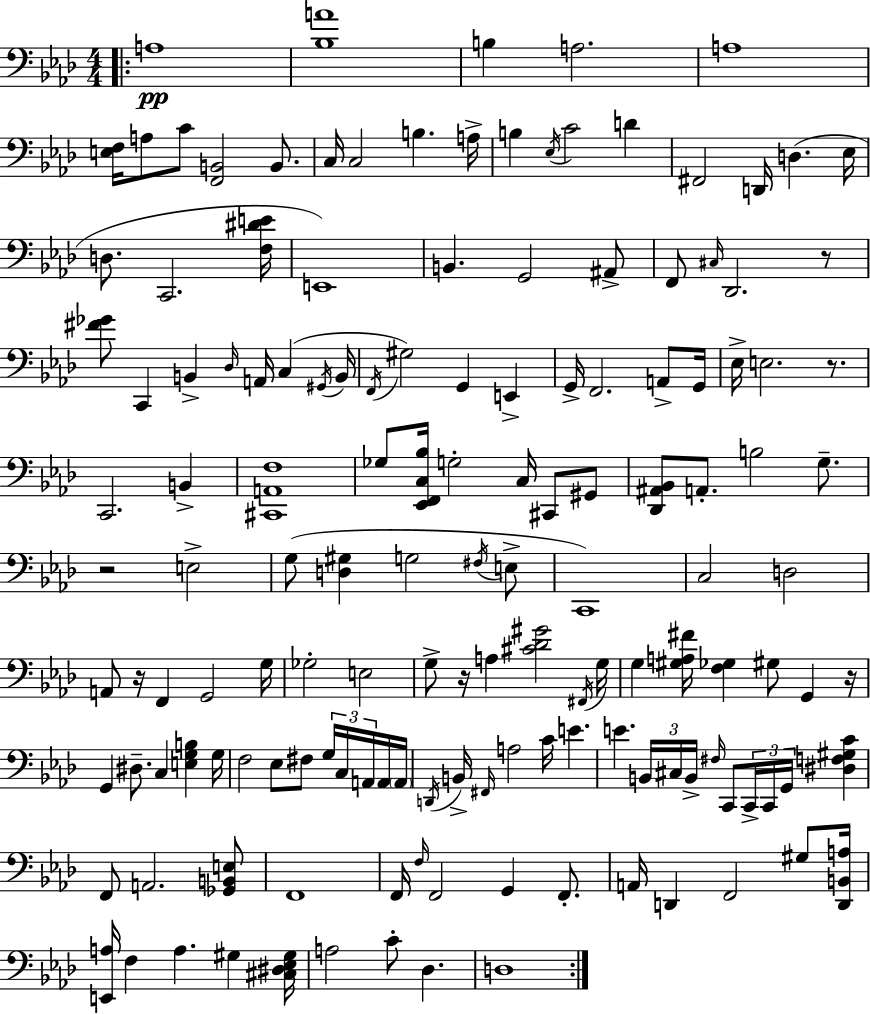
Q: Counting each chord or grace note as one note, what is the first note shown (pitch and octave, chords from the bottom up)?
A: A3